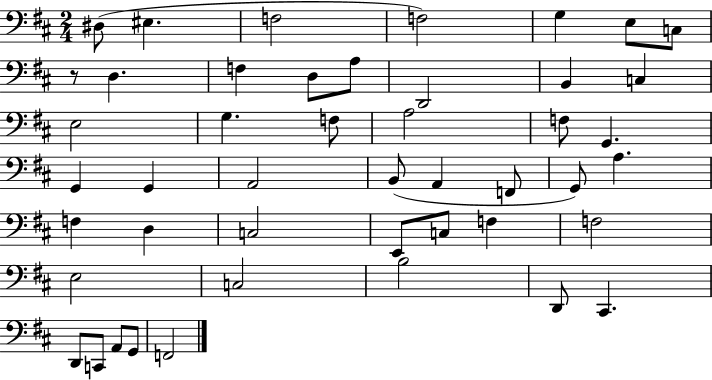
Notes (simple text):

D#3/e E#3/q. F3/h F3/h G3/q E3/e C3/e R/e D3/q. F3/q D3/e A3/e D2/h B2/q C3/q E3/h G3/q. F3/e A3/h F3/e G2/q. G2/q G2/q A2/h B2/e A2/q F2/e G2/e A3/q. F3/q D3/q C3/h E2/e C3/e F3/q F3/h E3/h C3/h B3/h D2/e C#2/q. D2/e C2/e A2/e G2/e F2/h